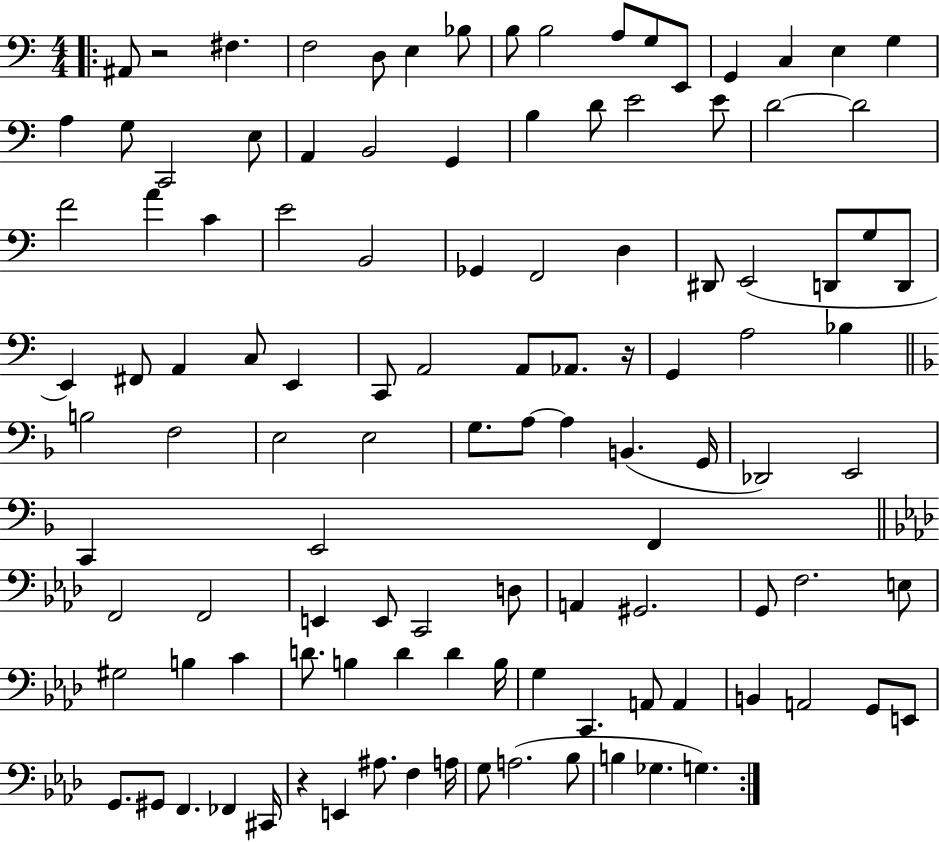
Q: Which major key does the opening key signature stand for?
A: C major